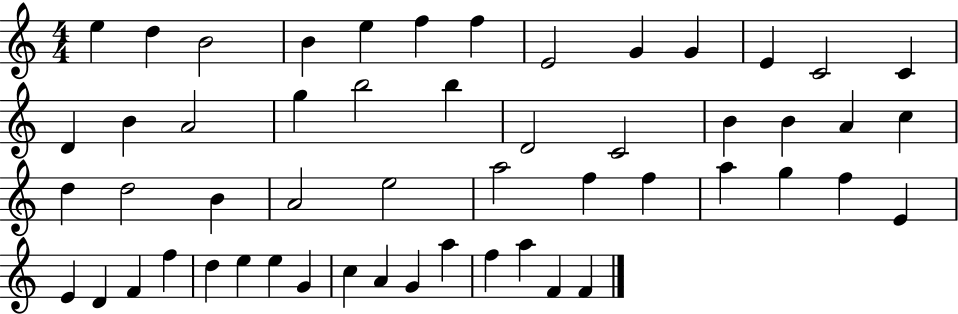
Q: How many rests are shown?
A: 0